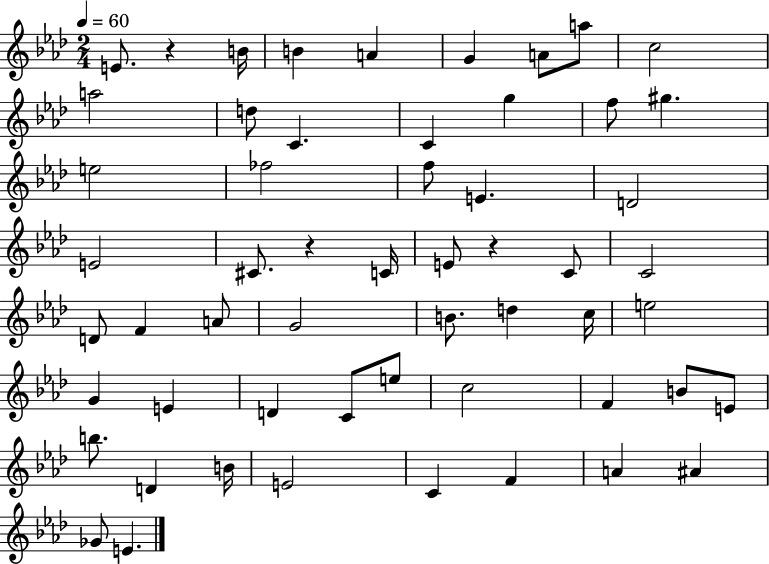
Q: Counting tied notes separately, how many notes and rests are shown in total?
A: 56